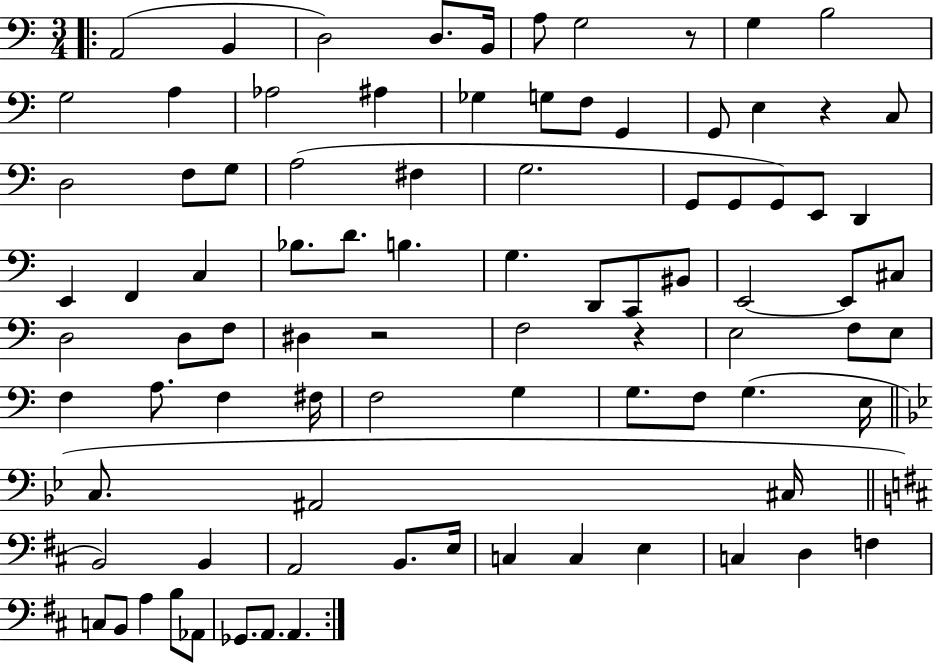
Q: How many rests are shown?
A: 4